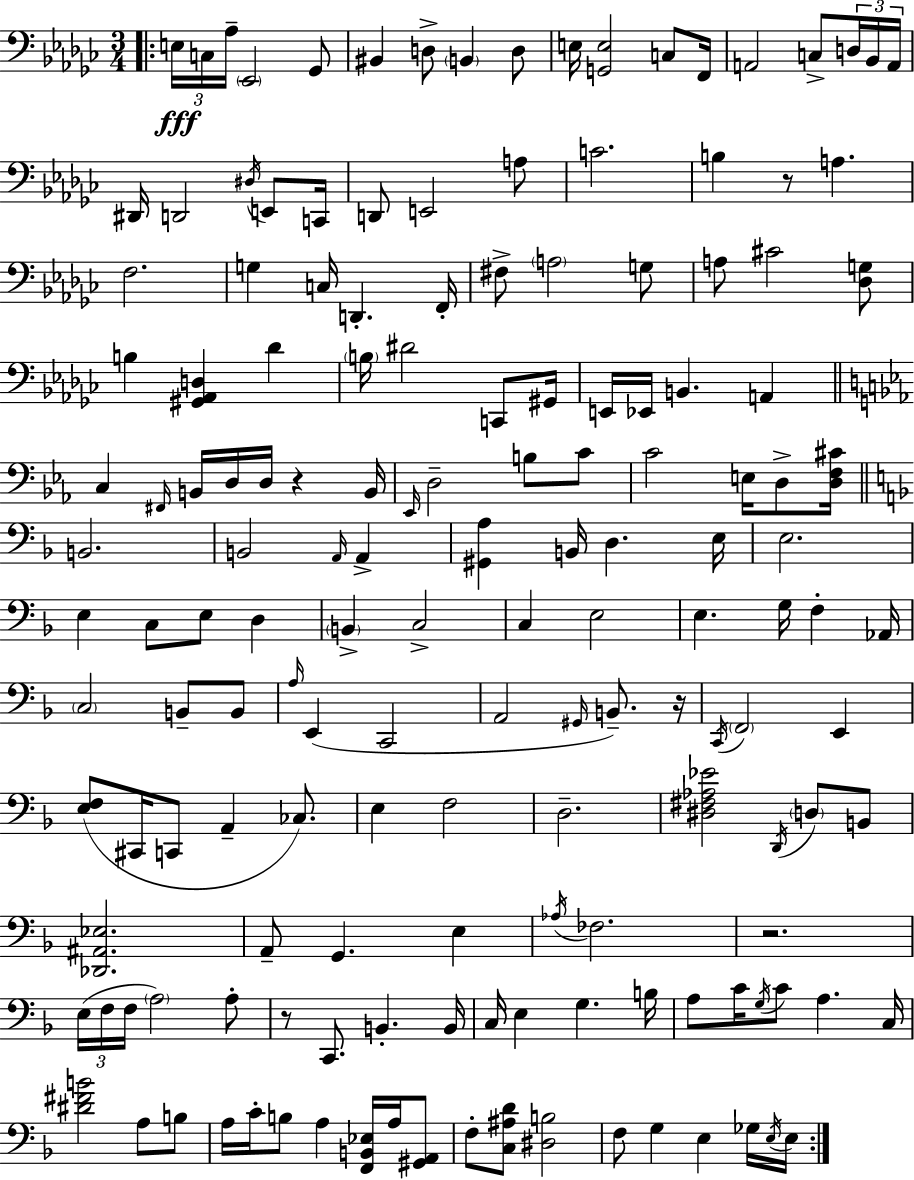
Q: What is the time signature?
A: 3/4